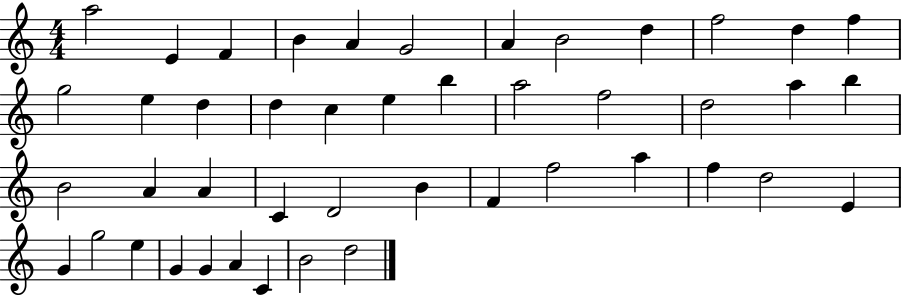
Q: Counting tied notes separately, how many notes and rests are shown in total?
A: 45